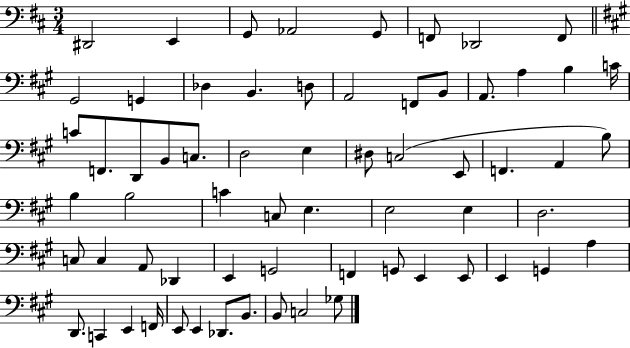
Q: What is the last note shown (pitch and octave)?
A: Gb3